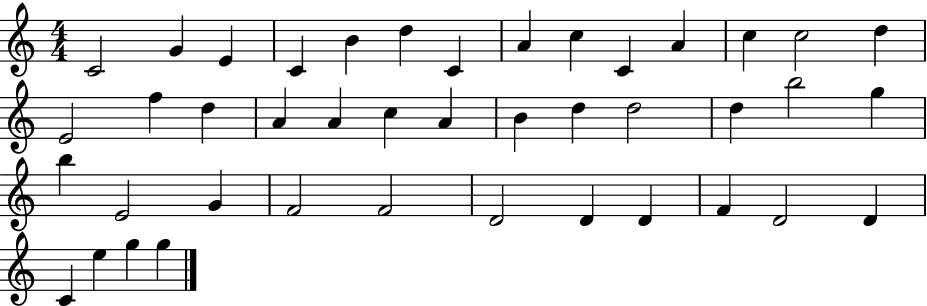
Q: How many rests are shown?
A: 0